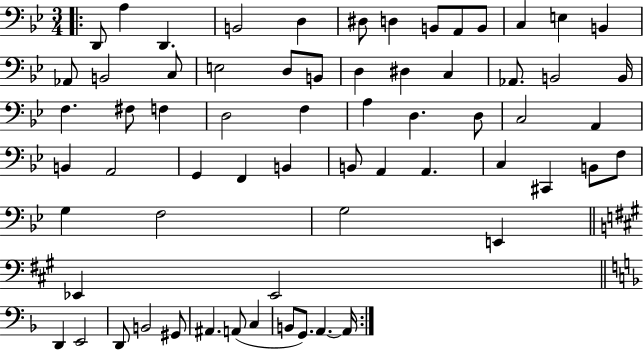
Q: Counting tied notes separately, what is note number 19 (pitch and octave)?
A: B2